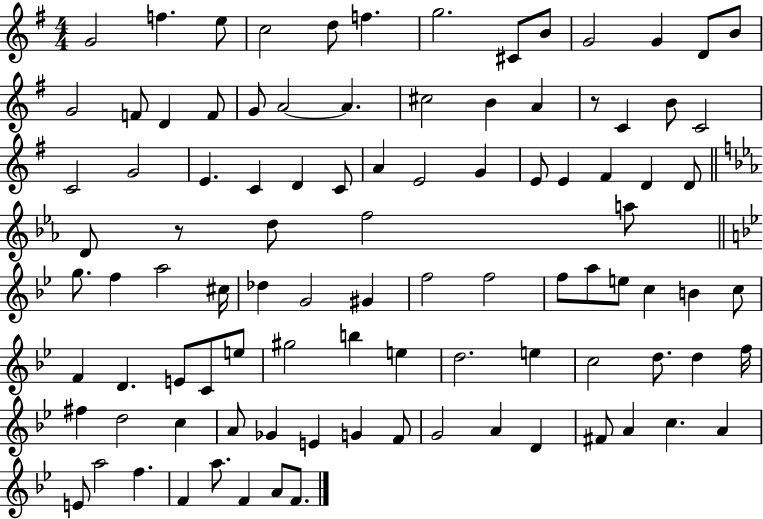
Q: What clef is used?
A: treble